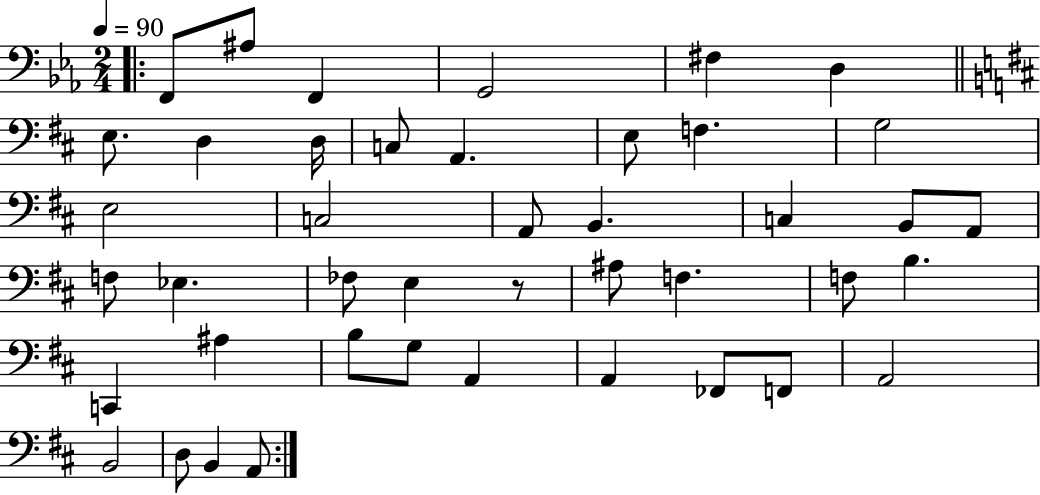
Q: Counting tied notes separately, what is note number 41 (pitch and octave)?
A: B2